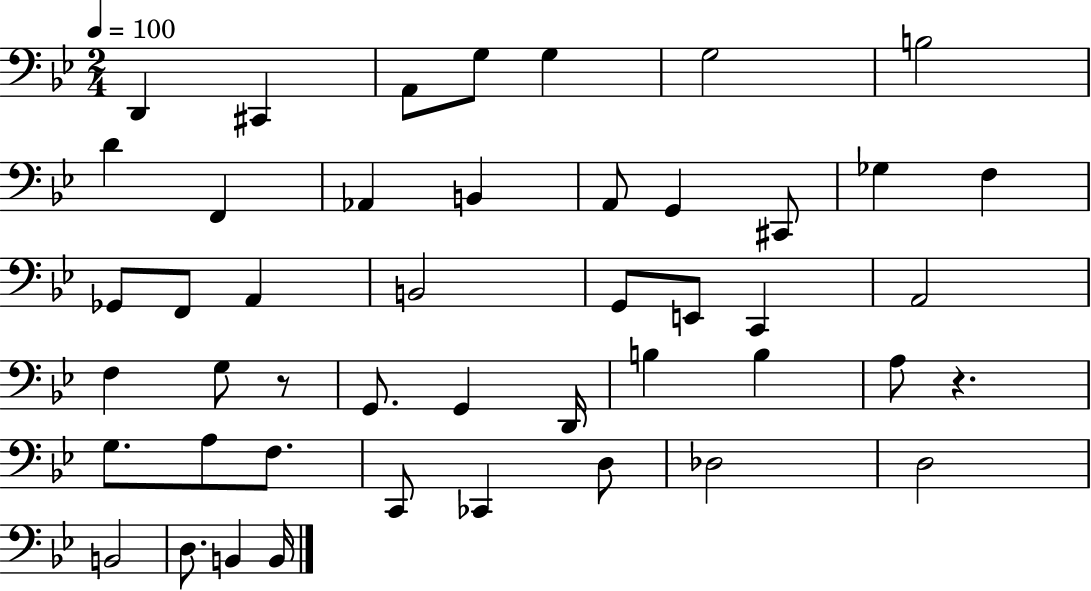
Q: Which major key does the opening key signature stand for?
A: Bb major